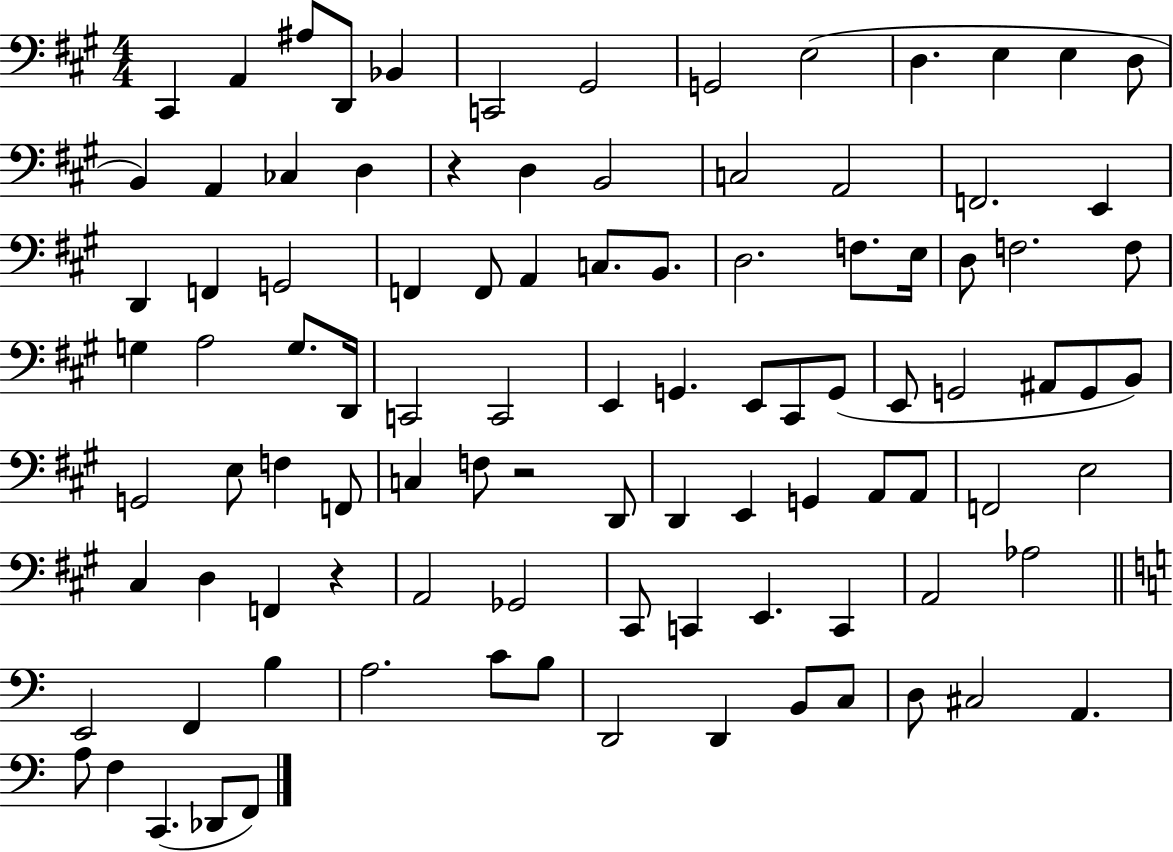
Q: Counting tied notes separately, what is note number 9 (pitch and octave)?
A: E3